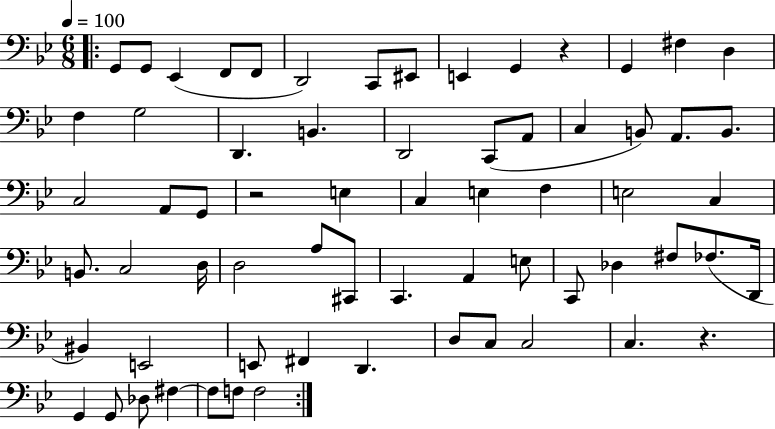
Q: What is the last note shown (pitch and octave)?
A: F3